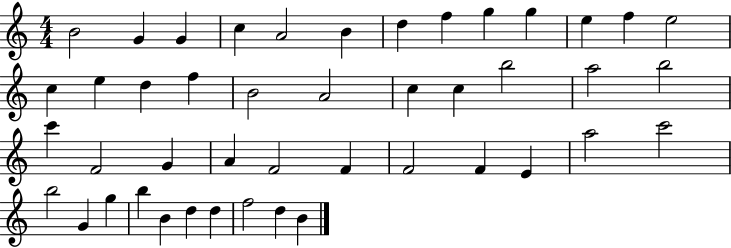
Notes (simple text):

B4/h G4/q G4/q C5/q A4/h B4/q D5/q F5/q G5/q G5/q E5/q F5/q E5/h C5/q E5/q D5/q F5/q B4/h A4/h C5/q C5/q B5/h A5/h B5/h C6/q F4/h G4/q A4/q F4/h F4/q F4/h F4/q E4/q A5/h C6/h B5/h G4/q G5/q B5/q B4/q D5/q D5/q F5/h D5/q B4/q